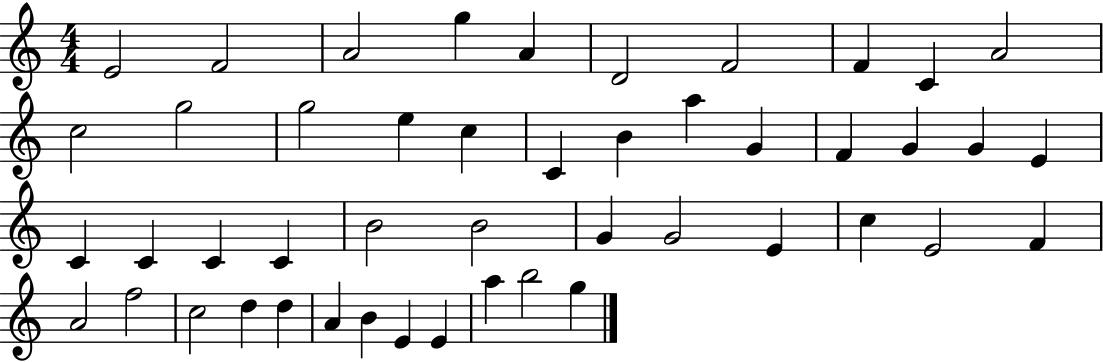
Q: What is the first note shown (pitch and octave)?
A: E4